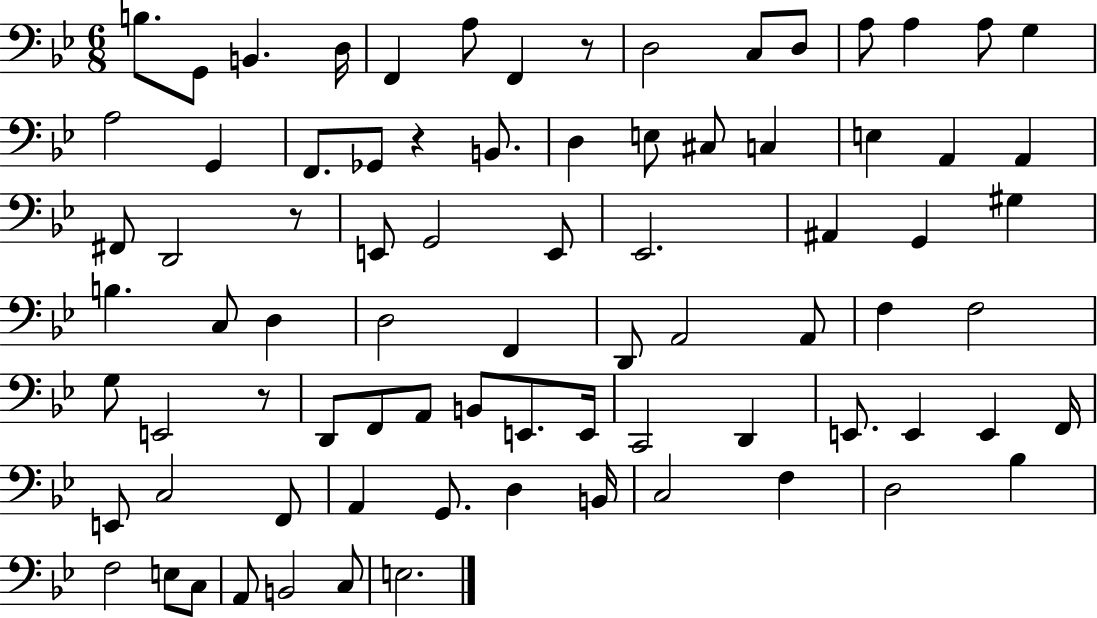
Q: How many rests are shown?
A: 4